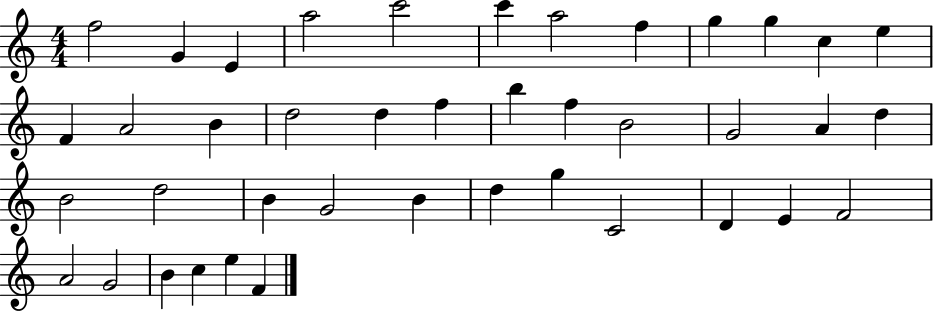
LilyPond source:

{
  \clef treble
  \numericTimeSignature
  \time 4/4
  \key c \major
  f''2 g'4 e'4 | a''2 c'''2 | c'''4 a''2 f''4 | g''4 g''4 c''4 e''4 | \break f'4 a'2 b'4 | d''2 d''4 f''4 | b''4 f''4 b'2 | g'2 a'4 d''4 | \break b'2 d''2 | b'4 g'2 b'4 | d''4 g''4 c'2 | d'4 e'4 f'2 | \break a'2 g'2 | b'4 c''4 e''4 f'4 | \bar "|."
}